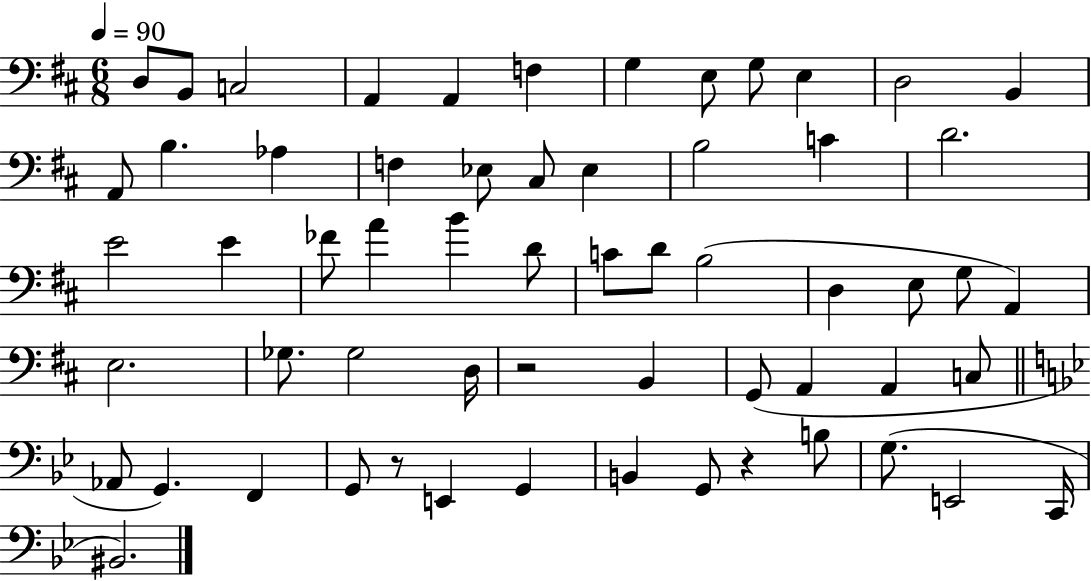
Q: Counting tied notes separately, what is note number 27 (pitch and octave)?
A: B4